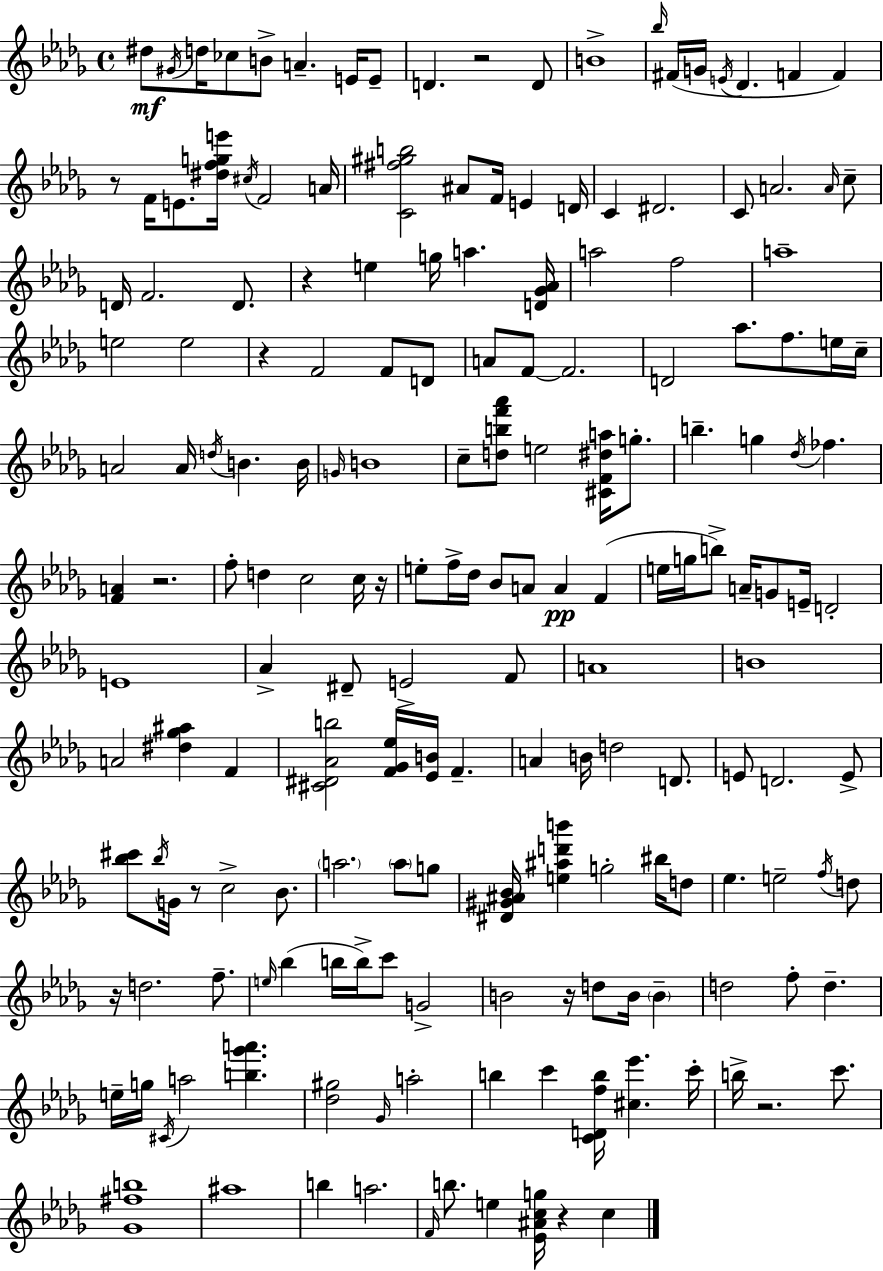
X:1
T:
M:C
L:1/8
K:Bbm
!mf!^d {/^G/2} =d/2 _c !accent!=B !tenuto!=A3 =E/2 !tenuto!=E | =D3 z4 =D | !accent!=B8 | {b/2} (^F/2 =G/2 {/=E/2} D3 =F2 =F2) |
z F/2 =E3/2 [^df=g=e']/2 {/^c/2} F4 =A/2 | [C^f^g=b]4 ^A =F/2 =E2 =D/2 | C2 ^D6 | C =A6 {=A/2} !tenuto!c |
=D/2 F6 =D3/2 | z2 =e2 =g/2 =a3 [=D_G_A]/2 | =a4 f4 | !tenuto!=a8 |
=e4 =e4 | z2 F4 F =D | =A F- F6 | =D4 a3/2 f3/2 =e/2 !tenuto!c/2 |
=A4 =A/2 {/=d/2} =B3 =B/2 | {=G/2} =B8 | !tenuto!c [=d=bf'a'] =e4 [^CF^d=a]/2 .=g3/2 | !tenuto!=b3 =g2 {/d/2} _f3 |
[F=A]2 z6 | .f =d2 c4 c/2 z/2 | .=e !accent!f/2 d/2 B =A !pp!=A2 (F2 | =e/2 =g/2 !accent!=b) !tenuto!=A/2 =G !tenuto!=E/2 .=D4 |
=E8 | !accent!A2 !tenuto!^D !accent!=E4 F | =A8 | =B8 |
=A4 [^dg^a]2 F2 | [^C^DA=b]4 [FGe]/2 [E=B]/2 !tenuto!F3 | =A2 =B/2 =d4 =D3/2 | =E =D6 !accent!=E |
[b^c'] {/b/2} =G/2 z !accent!=c4 B3/2 | =a6 =a =g | [^D^G^AB]/2 [=e^a=d'=b']2 .=g4 ^b/2 =d | e3 !tenuto!=e4 {/f/2} =d |
z/2 =d6 !tenuto!f3/2 | {=e/2} (b2 =b/2 !accent!=b/2) c' !accent!=G4 | =B4 z/2 =d =B/2 !tenuto!=B2 | =d4 .f !tenuto!=d3 |
!tenuto!=e/2 =g/2 {/^C/2} =a4 [=b_g'=a']3 | [d^g]4 {_G/2} .=a4 | =b2 c'2 [C=Df=b]/2 [^ce']3 .=c'/2 | !accent!=b/2 z6 c'3/2 |
[G^f=b]8 | ^a8 | =b2 =a6 | {F/2} =b3/2 =e2 [_E^Ac=g]/2 z2 c2 |]